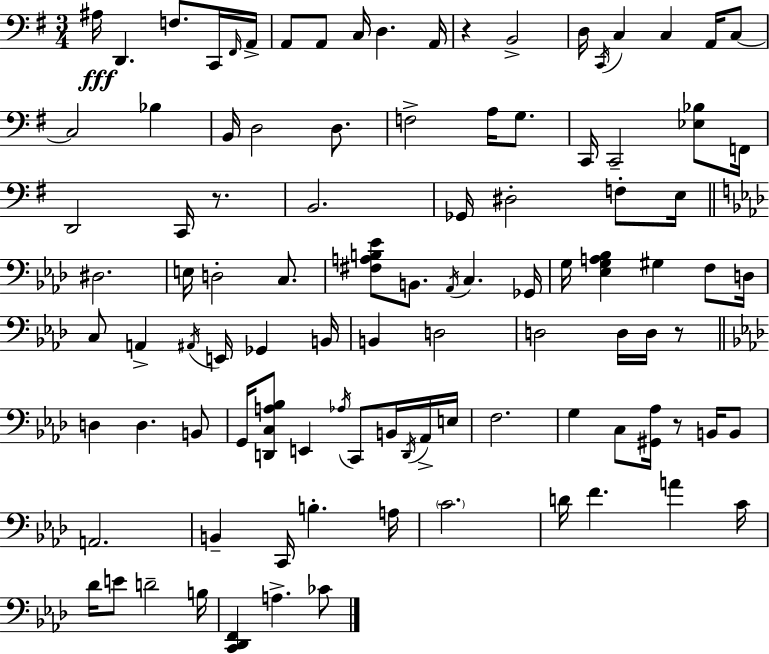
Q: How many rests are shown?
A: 4